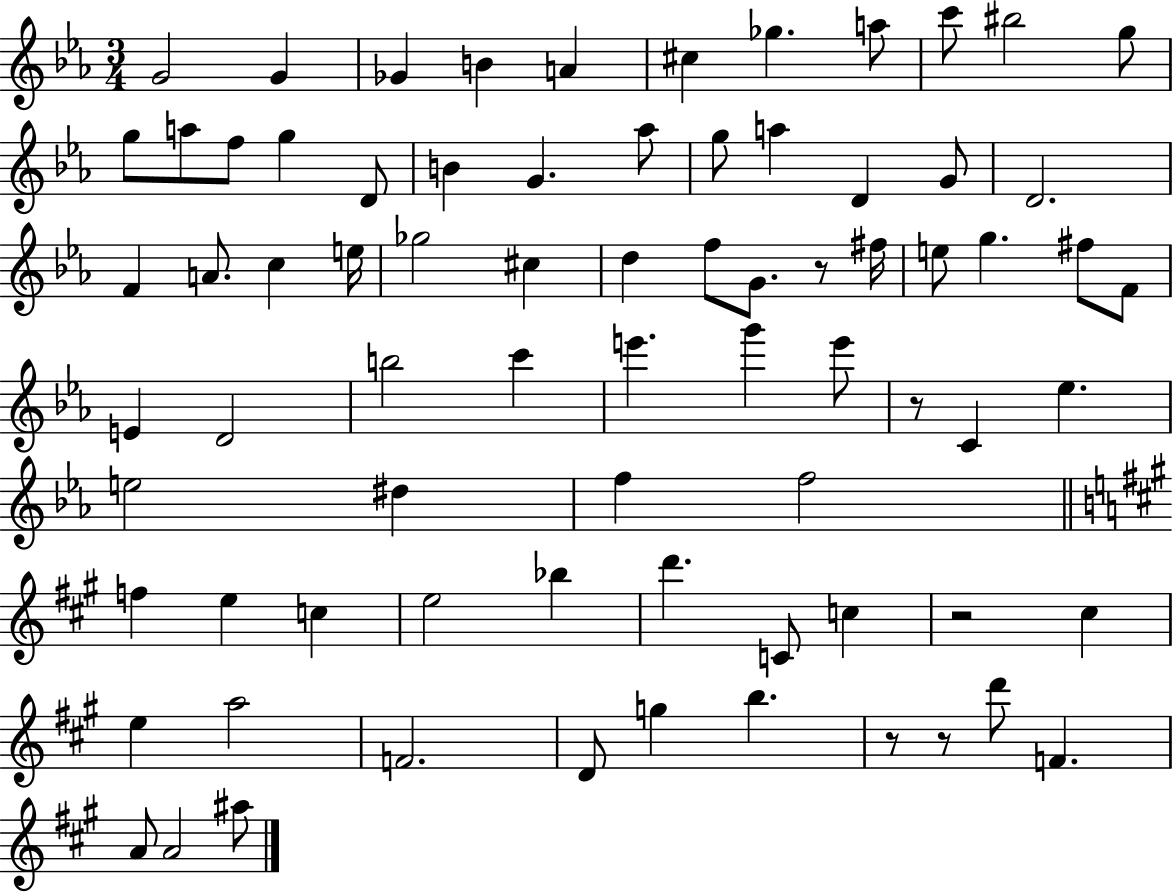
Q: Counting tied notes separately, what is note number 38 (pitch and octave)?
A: F4